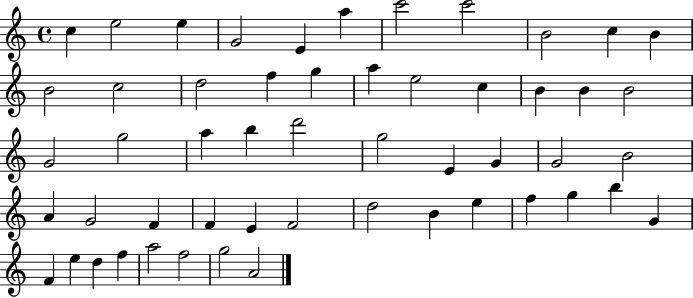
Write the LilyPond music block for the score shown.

{
  \clef treble
  \time 4/4
  \defaultTimeSignature
  \key c \major
  c''4 e''2 e''4 | g'2 e'4 a''4 | c'''2 c'''2 | b'2 c''4 b'4 | \break b'2 c''2 | d''2 f''4 g''4 | a''4 e''2 c''4 | b'4 b'4 b'2 | \break g'2 g''2 | a''4 b''4 d'''2 | g''2 e'4 g'4 | g'2 b'2 | \break a'4 g'2 f'4 | f'4 e'4 f'2 | d''2 b'4 e''4 | f''4 g''4 b''4 g'4 | \break f'4 e''4 d''4 f''4 | a''2 f''2 | g''2 a'2 | \bar "|."
}